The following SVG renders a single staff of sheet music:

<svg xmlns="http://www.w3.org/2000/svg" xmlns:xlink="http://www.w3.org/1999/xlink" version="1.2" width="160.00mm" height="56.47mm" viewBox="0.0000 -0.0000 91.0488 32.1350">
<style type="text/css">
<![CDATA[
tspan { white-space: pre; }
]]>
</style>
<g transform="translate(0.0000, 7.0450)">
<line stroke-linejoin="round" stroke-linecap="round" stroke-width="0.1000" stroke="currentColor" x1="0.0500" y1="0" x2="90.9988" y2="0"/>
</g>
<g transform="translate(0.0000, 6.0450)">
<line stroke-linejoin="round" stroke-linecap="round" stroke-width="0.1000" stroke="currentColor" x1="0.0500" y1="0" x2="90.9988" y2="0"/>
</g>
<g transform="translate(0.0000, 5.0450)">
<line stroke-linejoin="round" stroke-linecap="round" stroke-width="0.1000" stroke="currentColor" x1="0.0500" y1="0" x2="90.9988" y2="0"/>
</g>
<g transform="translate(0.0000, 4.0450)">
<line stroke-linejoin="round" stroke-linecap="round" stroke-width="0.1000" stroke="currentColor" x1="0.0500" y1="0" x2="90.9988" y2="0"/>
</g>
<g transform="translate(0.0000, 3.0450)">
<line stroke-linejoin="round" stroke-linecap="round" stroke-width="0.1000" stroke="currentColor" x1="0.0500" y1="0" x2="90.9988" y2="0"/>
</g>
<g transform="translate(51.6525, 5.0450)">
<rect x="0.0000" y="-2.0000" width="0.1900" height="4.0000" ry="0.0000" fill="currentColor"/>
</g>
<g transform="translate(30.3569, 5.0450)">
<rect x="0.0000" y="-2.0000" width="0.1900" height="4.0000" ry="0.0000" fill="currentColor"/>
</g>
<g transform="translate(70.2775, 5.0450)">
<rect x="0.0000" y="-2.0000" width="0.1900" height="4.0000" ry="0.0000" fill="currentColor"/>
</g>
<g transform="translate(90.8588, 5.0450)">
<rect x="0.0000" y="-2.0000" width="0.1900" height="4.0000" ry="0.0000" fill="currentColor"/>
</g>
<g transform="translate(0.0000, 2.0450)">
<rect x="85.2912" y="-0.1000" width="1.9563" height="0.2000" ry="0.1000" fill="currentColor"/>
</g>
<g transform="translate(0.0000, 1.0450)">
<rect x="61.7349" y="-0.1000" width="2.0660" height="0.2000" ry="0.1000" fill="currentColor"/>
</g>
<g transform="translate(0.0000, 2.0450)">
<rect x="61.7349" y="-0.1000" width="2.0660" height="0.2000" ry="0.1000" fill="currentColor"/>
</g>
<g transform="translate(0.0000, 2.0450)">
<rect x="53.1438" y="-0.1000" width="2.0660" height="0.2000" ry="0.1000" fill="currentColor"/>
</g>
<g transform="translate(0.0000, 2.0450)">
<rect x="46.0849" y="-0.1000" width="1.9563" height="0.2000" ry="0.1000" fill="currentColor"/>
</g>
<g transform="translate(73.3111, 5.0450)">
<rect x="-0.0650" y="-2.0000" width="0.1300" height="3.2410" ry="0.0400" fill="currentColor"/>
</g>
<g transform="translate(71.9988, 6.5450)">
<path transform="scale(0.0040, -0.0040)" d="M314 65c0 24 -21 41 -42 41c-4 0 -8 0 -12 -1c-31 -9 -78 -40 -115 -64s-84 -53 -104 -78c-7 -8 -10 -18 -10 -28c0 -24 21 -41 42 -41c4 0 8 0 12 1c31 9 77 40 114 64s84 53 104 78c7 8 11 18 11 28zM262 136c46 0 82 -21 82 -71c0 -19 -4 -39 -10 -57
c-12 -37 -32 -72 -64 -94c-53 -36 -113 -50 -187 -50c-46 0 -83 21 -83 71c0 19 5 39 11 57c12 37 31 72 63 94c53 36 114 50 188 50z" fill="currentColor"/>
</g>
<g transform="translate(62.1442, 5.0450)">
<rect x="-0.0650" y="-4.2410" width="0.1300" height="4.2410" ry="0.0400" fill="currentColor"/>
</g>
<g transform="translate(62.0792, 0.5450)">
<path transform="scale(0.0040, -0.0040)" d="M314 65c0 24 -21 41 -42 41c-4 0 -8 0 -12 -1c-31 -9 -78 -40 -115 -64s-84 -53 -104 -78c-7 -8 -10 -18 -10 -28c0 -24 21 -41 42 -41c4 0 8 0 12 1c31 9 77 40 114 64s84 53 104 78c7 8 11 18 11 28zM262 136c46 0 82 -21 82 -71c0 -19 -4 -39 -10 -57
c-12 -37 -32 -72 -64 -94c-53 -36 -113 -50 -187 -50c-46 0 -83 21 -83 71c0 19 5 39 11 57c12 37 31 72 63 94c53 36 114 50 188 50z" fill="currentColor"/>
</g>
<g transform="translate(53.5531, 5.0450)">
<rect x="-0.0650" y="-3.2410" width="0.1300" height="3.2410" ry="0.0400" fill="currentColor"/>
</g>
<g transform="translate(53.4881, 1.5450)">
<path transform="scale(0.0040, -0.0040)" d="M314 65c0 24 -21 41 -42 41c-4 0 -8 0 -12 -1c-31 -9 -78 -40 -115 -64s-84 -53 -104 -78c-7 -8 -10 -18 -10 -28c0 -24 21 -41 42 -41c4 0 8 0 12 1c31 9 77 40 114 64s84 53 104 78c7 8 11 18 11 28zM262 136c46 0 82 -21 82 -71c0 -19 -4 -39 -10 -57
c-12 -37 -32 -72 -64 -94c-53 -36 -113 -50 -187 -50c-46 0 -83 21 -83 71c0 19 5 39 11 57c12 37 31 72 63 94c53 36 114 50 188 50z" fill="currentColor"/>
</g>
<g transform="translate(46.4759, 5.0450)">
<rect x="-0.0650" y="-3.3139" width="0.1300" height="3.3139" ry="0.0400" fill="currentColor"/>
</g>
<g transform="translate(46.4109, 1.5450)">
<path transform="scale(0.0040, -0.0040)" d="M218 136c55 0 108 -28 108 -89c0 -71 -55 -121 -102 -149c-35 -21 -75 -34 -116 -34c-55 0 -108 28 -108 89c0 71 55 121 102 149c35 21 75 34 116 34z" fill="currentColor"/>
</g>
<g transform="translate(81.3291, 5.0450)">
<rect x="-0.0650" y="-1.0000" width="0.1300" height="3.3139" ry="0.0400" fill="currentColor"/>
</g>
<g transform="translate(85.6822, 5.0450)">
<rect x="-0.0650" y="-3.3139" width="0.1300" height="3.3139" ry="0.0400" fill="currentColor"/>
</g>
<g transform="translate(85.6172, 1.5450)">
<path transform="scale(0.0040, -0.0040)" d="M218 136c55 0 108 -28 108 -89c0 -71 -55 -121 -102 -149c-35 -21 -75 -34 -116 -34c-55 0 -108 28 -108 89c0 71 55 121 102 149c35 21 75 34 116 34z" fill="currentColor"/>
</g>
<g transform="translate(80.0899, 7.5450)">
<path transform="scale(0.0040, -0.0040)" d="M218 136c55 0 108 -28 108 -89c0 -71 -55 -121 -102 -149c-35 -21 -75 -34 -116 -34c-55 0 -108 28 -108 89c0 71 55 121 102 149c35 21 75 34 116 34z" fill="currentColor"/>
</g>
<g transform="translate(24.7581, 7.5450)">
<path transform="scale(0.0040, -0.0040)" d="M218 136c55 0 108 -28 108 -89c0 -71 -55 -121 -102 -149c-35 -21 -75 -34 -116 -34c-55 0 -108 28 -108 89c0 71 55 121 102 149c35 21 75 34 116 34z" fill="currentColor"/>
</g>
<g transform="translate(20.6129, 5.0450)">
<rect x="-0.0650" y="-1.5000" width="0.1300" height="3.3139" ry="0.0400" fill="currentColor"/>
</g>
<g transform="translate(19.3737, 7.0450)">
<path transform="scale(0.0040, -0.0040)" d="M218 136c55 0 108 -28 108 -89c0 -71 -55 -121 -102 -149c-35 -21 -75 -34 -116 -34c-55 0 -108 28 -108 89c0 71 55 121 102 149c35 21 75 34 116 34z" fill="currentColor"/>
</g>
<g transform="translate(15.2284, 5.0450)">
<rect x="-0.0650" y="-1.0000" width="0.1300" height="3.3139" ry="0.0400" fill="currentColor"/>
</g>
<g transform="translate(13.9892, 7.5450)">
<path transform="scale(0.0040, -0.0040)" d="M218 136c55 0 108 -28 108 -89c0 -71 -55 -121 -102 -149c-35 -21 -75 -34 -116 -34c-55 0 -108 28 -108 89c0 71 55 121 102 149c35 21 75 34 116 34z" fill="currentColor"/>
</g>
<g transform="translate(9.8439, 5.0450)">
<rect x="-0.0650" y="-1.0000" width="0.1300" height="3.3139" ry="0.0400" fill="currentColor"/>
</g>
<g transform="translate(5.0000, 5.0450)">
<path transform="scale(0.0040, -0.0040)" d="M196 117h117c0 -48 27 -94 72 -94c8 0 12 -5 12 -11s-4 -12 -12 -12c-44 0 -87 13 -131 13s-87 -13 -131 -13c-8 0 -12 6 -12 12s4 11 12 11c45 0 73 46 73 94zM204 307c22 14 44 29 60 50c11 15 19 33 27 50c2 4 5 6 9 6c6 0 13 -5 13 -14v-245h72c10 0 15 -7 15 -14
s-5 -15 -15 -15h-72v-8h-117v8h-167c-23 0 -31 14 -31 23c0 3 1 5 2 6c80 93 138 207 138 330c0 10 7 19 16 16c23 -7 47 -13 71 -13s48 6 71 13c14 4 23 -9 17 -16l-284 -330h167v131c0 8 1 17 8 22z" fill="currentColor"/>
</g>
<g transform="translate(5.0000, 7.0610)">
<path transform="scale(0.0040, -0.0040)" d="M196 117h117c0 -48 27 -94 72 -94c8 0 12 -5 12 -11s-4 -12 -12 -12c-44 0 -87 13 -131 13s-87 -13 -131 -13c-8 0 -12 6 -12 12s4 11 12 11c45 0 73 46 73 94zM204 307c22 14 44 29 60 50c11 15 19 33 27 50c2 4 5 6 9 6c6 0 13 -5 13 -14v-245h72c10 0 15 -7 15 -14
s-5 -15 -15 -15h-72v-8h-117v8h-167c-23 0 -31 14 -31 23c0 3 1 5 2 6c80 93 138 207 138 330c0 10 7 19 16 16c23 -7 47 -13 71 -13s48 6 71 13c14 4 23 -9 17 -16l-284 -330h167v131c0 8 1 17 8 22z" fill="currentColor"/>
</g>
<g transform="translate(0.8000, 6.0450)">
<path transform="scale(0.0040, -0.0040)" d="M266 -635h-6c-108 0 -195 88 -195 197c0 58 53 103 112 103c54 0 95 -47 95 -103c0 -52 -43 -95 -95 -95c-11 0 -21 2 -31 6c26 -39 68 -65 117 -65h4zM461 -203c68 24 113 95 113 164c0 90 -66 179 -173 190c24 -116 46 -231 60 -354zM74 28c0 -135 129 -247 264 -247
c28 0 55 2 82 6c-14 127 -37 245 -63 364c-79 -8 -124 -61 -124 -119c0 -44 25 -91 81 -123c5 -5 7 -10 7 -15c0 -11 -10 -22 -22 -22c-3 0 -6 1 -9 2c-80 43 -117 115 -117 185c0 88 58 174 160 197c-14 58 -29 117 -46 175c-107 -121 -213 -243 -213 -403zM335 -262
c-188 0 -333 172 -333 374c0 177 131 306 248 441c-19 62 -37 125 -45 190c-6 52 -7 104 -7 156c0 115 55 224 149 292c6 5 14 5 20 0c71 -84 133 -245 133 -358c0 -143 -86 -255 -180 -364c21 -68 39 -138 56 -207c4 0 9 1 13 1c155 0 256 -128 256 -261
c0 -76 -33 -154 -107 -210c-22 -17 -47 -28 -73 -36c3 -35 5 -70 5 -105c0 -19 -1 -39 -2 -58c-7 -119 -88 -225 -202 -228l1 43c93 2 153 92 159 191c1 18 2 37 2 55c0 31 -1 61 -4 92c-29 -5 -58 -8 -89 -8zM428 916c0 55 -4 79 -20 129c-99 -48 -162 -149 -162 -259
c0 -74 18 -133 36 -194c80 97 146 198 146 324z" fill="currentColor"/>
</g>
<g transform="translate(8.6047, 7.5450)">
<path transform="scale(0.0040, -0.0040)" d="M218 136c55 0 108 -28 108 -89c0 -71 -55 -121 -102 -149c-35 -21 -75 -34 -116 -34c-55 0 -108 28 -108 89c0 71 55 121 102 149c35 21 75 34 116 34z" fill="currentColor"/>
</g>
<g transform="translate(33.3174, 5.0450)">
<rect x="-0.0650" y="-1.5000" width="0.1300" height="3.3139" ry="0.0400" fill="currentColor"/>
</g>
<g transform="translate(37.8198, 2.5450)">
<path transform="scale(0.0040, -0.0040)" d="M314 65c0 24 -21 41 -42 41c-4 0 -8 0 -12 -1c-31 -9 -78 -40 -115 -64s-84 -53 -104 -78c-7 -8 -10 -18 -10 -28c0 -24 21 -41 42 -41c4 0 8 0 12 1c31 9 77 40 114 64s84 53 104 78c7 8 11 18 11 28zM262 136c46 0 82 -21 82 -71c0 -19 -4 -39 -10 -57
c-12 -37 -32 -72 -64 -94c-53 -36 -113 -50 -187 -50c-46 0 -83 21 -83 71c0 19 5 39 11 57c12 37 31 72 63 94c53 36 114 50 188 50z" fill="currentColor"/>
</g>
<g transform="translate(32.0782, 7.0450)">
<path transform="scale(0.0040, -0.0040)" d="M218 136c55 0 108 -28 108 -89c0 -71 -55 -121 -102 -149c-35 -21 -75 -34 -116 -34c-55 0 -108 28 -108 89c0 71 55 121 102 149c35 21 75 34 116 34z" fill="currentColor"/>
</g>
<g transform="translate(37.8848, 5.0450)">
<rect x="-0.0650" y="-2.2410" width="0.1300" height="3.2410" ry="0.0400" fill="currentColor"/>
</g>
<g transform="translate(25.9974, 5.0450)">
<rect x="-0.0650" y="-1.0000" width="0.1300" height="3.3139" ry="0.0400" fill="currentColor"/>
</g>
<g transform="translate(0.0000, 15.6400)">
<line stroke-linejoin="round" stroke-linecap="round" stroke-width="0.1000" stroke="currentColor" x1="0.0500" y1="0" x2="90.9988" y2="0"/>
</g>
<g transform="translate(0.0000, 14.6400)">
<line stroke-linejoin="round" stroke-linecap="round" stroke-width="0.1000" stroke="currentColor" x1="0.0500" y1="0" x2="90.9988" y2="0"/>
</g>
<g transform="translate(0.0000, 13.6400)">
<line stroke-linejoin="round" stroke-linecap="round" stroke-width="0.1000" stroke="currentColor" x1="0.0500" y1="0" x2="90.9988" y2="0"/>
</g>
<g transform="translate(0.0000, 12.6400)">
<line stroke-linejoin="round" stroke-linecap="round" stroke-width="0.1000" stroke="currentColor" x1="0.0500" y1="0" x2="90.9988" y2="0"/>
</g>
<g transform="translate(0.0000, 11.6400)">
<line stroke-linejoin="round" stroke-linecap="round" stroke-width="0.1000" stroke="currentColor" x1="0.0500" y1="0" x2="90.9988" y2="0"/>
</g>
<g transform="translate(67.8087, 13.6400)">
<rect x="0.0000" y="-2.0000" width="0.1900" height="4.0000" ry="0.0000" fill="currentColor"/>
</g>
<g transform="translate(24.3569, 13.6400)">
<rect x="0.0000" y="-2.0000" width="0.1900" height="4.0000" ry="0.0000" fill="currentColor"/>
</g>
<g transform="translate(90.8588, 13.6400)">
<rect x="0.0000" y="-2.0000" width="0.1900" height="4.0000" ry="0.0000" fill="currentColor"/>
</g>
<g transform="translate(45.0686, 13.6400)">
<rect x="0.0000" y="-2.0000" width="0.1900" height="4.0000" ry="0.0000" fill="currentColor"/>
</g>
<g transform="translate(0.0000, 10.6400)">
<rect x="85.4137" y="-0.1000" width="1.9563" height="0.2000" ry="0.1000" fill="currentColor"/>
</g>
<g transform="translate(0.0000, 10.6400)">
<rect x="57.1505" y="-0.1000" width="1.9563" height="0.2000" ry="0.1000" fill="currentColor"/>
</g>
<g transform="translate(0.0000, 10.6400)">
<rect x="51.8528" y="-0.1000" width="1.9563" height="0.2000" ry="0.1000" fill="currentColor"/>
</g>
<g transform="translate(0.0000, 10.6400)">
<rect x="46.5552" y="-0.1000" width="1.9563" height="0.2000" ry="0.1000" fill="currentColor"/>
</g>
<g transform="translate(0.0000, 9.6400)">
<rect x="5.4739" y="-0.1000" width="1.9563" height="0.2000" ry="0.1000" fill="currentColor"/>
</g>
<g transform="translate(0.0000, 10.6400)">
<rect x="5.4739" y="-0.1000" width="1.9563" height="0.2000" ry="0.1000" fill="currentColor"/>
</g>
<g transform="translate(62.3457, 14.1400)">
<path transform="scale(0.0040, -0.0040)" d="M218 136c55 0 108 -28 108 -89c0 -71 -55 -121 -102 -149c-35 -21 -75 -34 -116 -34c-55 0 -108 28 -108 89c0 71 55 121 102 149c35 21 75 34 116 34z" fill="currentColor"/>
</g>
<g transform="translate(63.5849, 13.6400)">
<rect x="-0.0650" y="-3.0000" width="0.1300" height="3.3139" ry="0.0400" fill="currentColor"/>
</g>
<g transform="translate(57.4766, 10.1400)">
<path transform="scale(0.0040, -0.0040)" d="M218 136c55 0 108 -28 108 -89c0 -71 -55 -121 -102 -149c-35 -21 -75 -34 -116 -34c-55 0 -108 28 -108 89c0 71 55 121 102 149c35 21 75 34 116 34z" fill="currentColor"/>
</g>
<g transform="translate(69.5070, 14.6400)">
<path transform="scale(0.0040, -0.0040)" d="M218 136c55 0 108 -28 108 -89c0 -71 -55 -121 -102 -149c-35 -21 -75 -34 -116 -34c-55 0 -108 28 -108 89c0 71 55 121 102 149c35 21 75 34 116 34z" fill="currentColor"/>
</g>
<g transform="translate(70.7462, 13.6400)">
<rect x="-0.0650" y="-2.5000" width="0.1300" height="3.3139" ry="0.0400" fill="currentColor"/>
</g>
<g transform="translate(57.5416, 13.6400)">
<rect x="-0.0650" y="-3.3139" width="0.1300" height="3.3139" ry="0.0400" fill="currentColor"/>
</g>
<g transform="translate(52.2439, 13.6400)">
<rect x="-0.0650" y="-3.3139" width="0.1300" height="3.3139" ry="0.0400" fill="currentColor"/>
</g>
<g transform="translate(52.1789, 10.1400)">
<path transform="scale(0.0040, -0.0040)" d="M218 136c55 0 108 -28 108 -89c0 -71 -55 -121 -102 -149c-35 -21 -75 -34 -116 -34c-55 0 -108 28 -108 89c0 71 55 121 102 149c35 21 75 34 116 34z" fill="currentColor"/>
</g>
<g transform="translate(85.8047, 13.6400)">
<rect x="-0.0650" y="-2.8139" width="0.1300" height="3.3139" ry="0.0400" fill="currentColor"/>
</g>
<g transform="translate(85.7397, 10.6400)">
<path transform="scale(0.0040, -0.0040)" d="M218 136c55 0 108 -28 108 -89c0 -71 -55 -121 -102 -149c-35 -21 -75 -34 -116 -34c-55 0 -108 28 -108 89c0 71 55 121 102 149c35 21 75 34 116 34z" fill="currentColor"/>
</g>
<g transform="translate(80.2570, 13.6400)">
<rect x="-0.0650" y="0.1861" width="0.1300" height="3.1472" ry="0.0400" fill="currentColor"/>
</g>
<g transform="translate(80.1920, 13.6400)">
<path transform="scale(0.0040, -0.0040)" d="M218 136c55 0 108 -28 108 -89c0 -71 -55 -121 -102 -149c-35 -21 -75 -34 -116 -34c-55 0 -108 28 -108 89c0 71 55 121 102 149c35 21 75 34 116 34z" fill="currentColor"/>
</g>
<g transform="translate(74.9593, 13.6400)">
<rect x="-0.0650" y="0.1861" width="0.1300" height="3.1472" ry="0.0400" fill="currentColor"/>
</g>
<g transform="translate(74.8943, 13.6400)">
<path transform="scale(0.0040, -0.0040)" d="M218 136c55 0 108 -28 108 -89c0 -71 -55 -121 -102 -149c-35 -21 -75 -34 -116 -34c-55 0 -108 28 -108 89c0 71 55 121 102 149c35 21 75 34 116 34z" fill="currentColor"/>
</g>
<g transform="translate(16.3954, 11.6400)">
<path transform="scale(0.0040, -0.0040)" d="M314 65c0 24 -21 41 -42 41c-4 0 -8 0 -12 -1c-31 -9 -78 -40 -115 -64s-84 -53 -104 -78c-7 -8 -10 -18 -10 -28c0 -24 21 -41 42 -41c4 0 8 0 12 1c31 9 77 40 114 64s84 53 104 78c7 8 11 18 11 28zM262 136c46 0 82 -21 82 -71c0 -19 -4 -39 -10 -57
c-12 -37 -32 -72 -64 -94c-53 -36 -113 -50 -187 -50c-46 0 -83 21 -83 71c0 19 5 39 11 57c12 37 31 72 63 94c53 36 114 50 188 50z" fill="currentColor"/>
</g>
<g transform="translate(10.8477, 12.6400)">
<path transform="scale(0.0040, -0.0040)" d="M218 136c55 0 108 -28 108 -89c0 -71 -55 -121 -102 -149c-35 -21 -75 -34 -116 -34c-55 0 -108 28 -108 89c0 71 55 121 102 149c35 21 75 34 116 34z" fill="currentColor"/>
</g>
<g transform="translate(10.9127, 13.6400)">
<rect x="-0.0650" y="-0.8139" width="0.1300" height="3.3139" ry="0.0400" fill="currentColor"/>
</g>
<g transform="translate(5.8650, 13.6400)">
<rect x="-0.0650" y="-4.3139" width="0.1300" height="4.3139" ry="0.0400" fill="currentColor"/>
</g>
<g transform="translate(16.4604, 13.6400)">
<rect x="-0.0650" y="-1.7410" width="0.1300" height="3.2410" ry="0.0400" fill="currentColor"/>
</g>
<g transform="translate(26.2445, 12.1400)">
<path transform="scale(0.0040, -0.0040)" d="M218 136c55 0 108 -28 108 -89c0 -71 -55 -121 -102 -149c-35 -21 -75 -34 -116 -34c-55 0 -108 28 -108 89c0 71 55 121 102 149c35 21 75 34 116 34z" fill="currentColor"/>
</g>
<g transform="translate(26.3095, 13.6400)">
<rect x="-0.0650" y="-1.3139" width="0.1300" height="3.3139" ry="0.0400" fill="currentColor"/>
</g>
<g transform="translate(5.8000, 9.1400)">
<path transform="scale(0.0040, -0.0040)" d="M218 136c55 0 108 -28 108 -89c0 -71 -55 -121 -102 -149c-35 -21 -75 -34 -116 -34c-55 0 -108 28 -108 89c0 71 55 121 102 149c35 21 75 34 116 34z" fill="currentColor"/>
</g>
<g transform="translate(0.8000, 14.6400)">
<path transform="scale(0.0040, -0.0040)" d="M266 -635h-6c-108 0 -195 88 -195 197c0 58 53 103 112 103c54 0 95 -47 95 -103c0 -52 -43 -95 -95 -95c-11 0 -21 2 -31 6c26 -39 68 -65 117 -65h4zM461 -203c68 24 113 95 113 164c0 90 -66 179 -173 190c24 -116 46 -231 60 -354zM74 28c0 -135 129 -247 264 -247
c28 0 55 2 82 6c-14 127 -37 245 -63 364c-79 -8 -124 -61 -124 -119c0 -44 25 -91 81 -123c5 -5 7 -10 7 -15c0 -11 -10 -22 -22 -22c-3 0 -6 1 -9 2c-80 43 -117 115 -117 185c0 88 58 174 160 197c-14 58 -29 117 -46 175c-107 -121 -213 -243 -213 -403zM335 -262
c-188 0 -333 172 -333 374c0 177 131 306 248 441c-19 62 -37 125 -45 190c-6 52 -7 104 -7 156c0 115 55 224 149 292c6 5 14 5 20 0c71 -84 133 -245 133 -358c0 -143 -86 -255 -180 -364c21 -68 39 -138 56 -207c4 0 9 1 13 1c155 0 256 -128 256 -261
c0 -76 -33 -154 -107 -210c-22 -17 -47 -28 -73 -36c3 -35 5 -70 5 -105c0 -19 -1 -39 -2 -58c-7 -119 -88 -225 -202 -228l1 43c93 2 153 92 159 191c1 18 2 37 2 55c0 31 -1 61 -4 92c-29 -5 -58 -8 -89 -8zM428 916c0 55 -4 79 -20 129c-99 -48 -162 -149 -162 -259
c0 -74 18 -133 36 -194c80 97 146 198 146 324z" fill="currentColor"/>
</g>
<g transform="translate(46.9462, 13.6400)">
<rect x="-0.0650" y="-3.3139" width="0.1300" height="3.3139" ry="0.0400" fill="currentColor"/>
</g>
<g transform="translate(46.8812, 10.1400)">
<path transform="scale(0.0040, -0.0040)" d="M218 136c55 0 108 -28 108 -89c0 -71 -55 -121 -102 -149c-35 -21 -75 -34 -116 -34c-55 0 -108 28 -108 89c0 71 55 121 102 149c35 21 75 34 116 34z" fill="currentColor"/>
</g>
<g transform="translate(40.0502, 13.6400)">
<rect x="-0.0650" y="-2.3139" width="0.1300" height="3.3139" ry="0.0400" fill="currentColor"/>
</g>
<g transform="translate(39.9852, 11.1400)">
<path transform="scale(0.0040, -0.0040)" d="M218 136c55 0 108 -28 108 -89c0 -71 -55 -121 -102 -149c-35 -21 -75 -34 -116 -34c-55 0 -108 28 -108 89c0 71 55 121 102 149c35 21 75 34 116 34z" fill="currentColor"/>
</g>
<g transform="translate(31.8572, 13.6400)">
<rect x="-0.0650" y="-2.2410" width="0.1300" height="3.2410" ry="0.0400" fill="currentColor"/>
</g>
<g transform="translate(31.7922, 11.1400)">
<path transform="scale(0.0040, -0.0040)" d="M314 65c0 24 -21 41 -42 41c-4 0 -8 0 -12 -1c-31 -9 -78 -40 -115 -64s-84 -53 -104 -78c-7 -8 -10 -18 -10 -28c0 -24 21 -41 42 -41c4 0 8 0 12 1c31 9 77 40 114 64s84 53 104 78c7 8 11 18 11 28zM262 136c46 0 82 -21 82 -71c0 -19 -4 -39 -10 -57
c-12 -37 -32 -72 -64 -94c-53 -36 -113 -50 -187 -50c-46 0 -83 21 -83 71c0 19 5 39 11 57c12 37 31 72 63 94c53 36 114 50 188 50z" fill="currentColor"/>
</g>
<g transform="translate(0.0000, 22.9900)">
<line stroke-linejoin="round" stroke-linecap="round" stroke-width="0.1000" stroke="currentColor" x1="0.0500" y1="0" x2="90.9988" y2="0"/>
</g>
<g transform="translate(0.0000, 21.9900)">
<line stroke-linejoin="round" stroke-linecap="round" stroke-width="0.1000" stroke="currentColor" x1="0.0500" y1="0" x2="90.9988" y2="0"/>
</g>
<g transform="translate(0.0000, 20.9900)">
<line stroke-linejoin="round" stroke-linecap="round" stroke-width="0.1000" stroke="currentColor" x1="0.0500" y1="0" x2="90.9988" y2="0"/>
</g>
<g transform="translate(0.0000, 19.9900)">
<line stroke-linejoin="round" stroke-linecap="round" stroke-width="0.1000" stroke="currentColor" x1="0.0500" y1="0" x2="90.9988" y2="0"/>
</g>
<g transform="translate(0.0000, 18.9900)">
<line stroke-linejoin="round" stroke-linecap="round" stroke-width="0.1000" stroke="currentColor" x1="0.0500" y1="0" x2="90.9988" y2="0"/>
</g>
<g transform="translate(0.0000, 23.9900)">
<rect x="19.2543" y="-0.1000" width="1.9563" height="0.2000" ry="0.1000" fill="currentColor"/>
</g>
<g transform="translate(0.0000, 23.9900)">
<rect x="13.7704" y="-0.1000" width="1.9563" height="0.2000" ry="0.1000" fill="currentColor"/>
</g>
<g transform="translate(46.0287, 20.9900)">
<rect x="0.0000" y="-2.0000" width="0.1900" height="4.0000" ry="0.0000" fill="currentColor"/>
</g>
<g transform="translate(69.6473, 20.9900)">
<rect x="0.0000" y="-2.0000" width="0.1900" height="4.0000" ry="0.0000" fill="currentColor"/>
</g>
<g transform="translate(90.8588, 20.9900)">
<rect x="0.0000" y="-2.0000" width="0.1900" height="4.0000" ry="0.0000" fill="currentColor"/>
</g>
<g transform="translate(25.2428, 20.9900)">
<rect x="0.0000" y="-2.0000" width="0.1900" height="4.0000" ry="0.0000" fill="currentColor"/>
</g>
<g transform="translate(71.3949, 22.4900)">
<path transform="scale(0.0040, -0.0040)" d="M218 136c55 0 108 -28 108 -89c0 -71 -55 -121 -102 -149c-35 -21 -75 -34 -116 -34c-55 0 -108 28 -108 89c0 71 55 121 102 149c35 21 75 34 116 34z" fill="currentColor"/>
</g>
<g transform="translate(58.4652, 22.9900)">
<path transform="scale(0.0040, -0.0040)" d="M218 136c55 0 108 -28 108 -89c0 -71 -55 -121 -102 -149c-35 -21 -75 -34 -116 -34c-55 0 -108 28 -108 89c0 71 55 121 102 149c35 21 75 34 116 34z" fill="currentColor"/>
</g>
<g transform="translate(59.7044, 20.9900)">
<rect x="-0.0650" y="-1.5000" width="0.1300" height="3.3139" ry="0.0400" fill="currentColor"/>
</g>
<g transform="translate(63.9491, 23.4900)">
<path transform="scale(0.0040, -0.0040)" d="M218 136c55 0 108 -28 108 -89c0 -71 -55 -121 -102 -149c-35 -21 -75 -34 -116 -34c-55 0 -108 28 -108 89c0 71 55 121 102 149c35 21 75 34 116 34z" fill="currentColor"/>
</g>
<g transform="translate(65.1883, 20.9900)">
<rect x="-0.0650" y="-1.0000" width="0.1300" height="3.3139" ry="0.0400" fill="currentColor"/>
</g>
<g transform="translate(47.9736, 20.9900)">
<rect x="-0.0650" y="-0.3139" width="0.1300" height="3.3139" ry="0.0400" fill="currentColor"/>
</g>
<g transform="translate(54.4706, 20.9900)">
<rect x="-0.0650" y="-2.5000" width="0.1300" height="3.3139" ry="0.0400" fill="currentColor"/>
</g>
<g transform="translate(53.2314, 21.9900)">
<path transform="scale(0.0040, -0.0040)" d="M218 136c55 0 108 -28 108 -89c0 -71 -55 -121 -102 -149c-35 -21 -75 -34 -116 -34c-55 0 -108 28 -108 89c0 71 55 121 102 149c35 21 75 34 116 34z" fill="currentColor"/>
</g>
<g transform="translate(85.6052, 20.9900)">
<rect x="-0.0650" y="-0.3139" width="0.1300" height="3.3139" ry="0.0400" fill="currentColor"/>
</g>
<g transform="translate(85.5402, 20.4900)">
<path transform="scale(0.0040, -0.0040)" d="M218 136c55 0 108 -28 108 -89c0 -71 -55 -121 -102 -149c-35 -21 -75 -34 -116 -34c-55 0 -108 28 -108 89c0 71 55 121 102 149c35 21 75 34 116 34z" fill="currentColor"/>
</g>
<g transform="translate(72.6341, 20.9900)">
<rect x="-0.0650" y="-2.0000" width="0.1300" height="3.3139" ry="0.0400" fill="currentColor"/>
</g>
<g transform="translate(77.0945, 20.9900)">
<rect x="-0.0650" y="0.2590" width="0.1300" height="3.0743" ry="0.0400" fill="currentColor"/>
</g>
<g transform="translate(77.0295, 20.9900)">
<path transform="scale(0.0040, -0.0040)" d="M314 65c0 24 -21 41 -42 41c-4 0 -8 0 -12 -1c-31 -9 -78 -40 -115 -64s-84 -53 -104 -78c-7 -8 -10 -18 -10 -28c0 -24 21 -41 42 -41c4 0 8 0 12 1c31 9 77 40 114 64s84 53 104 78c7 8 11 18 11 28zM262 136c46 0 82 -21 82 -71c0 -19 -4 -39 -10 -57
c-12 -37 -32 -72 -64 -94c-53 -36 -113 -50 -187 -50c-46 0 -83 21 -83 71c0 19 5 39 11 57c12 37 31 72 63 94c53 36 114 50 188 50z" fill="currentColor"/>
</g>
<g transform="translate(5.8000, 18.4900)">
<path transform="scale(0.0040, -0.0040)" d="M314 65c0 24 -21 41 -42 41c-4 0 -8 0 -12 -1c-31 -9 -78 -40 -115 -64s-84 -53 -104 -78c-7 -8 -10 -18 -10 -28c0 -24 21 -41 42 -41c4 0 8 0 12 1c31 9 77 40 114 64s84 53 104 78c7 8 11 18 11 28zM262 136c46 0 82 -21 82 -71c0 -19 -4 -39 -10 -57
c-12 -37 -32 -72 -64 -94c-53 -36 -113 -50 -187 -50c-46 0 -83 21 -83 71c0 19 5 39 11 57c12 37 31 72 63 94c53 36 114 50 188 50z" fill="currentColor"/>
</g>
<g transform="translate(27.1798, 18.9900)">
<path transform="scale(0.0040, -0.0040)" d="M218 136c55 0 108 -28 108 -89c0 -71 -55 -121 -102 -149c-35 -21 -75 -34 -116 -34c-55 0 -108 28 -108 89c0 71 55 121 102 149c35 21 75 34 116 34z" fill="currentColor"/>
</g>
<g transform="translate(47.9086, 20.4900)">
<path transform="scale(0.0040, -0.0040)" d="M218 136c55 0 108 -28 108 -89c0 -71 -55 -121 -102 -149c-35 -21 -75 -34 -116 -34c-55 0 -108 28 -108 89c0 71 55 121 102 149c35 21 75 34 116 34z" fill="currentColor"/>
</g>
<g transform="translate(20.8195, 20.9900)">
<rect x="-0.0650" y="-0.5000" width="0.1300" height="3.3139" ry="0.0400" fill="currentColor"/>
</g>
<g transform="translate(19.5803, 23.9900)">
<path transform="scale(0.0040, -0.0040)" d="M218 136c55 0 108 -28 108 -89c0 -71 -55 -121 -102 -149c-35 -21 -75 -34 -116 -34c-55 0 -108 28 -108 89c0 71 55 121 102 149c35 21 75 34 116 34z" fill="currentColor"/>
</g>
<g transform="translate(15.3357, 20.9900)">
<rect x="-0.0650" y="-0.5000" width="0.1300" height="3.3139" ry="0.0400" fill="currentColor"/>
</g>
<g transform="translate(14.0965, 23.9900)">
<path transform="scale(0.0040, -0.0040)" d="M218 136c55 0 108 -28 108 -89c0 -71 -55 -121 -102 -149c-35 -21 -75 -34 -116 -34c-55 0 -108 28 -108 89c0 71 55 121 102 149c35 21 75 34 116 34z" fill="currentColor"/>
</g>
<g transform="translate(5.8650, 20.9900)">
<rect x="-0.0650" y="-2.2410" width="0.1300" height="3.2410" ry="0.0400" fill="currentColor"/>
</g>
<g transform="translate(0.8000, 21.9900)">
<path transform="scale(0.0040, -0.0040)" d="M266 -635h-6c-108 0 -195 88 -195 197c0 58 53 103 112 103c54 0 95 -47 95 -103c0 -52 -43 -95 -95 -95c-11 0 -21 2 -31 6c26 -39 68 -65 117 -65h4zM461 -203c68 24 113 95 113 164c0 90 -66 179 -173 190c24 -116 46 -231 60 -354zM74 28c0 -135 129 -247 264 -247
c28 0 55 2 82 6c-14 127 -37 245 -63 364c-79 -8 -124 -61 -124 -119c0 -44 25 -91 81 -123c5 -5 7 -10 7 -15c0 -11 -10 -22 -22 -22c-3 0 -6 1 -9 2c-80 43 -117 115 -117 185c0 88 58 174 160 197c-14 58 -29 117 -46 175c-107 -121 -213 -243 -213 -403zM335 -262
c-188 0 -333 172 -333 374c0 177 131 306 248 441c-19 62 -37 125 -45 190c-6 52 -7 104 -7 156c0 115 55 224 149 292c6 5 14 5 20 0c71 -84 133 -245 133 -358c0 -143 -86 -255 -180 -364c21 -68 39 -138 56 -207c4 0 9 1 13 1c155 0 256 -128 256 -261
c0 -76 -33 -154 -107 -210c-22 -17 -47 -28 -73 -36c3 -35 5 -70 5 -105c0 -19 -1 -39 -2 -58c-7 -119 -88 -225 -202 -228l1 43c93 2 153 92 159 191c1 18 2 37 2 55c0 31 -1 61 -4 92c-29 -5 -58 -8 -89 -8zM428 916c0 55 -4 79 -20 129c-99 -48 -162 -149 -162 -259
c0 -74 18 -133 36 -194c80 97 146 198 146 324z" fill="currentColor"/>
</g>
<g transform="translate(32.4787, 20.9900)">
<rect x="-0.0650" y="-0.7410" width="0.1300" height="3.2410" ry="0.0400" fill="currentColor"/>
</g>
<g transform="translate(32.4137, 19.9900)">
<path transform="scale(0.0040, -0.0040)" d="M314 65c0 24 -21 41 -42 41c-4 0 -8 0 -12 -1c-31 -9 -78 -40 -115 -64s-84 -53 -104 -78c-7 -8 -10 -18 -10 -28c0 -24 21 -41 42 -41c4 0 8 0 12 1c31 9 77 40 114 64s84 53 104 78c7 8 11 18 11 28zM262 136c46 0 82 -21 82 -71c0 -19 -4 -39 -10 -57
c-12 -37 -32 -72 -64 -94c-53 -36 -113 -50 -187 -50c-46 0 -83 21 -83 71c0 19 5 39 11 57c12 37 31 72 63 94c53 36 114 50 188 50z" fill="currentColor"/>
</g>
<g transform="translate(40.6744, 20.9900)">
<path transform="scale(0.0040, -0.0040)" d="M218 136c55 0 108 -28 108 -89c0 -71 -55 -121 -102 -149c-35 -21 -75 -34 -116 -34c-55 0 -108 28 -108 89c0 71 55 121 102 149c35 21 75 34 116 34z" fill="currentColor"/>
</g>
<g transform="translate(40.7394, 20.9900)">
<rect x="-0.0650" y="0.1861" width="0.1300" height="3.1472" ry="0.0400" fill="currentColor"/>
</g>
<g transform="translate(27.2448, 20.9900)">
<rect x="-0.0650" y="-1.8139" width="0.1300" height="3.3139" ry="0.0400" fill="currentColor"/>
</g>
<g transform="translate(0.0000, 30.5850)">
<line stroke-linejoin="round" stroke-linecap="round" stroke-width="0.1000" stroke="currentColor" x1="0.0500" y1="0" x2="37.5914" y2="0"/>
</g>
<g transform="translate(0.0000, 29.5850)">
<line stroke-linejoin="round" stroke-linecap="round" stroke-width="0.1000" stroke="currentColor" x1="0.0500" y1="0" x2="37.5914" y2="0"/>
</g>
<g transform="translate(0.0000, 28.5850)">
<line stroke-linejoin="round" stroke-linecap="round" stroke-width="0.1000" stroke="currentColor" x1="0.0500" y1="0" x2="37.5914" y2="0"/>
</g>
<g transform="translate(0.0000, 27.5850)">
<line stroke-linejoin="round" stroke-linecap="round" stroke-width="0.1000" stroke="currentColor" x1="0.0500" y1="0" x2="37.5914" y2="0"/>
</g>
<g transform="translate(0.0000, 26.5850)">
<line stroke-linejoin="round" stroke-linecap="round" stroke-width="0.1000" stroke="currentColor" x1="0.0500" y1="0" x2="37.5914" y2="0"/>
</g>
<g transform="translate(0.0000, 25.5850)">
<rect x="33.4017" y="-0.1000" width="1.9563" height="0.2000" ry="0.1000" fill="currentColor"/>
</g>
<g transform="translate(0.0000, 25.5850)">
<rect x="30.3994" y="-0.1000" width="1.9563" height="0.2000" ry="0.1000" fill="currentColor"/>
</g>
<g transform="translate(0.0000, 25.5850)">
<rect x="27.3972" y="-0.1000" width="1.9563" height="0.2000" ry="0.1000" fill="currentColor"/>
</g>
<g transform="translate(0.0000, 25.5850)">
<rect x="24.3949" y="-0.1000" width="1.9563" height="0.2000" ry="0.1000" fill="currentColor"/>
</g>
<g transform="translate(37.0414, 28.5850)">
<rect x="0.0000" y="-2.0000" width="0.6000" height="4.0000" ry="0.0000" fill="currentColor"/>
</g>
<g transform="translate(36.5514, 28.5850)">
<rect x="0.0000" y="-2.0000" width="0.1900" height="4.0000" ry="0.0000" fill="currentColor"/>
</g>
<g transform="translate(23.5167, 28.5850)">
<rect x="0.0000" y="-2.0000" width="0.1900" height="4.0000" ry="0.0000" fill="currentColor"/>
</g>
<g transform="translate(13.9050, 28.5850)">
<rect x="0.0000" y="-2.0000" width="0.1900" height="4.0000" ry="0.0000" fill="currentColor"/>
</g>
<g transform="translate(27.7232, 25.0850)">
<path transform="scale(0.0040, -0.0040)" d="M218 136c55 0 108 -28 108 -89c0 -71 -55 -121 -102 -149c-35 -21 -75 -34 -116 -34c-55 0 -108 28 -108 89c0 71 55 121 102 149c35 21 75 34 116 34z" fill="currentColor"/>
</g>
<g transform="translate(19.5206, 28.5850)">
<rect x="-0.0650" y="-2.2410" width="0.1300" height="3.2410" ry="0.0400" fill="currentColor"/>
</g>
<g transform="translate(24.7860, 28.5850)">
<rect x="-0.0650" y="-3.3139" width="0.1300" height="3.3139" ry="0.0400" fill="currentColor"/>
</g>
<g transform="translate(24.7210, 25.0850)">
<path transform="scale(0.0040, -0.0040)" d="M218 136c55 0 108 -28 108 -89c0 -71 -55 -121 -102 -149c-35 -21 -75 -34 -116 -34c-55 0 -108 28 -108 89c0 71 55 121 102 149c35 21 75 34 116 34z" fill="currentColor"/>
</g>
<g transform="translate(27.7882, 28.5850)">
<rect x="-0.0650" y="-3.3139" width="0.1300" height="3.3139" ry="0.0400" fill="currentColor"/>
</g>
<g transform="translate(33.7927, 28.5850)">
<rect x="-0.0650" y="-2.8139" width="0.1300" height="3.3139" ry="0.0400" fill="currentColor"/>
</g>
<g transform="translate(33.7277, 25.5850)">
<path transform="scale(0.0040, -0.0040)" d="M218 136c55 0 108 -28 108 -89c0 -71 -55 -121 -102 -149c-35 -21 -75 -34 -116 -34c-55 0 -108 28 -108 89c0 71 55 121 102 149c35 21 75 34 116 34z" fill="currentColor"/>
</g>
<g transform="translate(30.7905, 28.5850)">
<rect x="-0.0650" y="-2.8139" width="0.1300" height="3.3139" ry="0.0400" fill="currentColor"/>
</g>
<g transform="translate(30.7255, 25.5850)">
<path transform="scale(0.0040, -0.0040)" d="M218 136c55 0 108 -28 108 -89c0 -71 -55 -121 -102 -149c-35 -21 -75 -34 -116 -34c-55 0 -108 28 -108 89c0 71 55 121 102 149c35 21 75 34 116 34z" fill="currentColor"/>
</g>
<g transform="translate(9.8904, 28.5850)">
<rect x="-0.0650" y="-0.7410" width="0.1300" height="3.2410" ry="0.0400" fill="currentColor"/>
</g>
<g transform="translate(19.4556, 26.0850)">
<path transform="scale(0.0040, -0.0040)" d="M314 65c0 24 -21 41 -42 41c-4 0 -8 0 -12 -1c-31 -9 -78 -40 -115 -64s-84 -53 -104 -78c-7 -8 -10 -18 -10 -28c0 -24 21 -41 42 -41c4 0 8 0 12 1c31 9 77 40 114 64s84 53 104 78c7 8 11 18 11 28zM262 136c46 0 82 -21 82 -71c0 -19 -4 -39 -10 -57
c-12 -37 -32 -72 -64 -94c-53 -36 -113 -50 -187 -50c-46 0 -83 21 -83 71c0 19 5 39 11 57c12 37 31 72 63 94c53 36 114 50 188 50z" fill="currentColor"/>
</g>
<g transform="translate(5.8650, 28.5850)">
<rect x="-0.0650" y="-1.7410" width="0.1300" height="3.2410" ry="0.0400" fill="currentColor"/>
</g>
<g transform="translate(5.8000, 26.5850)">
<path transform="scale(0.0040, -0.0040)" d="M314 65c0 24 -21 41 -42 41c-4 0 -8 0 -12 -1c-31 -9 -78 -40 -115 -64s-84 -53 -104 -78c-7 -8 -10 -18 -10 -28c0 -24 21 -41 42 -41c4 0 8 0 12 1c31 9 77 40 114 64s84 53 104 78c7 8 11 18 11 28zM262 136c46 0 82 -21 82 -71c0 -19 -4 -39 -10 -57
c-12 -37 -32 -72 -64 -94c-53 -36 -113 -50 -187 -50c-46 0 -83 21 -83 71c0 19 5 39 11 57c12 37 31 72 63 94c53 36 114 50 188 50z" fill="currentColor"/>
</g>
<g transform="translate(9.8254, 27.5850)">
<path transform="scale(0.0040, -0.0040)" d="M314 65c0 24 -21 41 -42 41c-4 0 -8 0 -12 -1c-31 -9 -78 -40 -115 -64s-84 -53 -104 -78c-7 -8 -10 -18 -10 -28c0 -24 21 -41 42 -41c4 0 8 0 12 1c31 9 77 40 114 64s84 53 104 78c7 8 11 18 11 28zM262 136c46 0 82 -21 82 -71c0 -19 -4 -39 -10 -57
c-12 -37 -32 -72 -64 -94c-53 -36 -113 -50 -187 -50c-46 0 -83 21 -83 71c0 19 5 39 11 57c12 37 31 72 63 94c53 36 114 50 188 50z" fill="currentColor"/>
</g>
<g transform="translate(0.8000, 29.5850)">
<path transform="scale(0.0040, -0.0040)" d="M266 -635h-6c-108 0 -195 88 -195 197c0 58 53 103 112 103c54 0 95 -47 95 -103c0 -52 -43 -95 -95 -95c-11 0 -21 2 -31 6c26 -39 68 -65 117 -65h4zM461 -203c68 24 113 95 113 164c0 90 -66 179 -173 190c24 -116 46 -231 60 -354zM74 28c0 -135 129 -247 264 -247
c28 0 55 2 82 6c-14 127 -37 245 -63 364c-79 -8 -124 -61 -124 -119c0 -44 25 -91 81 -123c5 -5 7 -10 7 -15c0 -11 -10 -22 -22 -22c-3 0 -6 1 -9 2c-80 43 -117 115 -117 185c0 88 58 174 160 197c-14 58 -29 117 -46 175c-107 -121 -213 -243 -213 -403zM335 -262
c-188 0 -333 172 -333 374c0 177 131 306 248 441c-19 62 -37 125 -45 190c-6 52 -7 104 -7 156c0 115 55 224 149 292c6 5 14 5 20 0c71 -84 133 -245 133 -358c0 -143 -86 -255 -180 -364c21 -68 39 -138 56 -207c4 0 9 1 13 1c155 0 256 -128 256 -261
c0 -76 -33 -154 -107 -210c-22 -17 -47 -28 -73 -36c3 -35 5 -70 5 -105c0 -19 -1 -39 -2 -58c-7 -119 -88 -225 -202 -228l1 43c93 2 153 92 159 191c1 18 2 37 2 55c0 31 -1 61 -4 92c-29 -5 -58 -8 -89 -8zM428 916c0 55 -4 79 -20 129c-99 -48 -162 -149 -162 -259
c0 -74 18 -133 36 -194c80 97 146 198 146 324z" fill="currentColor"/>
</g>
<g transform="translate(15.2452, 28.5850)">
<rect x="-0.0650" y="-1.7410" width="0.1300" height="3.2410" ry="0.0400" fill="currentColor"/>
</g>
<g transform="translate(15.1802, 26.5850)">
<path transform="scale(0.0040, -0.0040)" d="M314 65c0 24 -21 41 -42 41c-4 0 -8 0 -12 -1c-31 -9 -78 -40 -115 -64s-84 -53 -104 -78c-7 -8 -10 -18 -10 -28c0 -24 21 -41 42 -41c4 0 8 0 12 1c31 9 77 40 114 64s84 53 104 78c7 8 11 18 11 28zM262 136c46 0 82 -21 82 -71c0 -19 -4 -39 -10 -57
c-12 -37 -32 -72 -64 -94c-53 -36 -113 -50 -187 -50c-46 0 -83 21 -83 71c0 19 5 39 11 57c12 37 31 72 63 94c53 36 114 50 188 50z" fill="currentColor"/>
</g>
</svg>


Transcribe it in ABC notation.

X:1
T:
M:4/4
L:1/8
K:C
D2 D2 E2 D2 | E2 g4 b2 | b4 d'4 | F4 D2 b2 |
d'2 d2 f4 | e2 g4 g2 | b2 b2 b2 A2 | G2 B2 B2 a2 |
g4 C2 C2 | f2 d4 B2 | c2 G2 E2 D2 | F2 B4 c2 |
f4 d4 | f4 g4 | b2 b2 a2 a2 |]